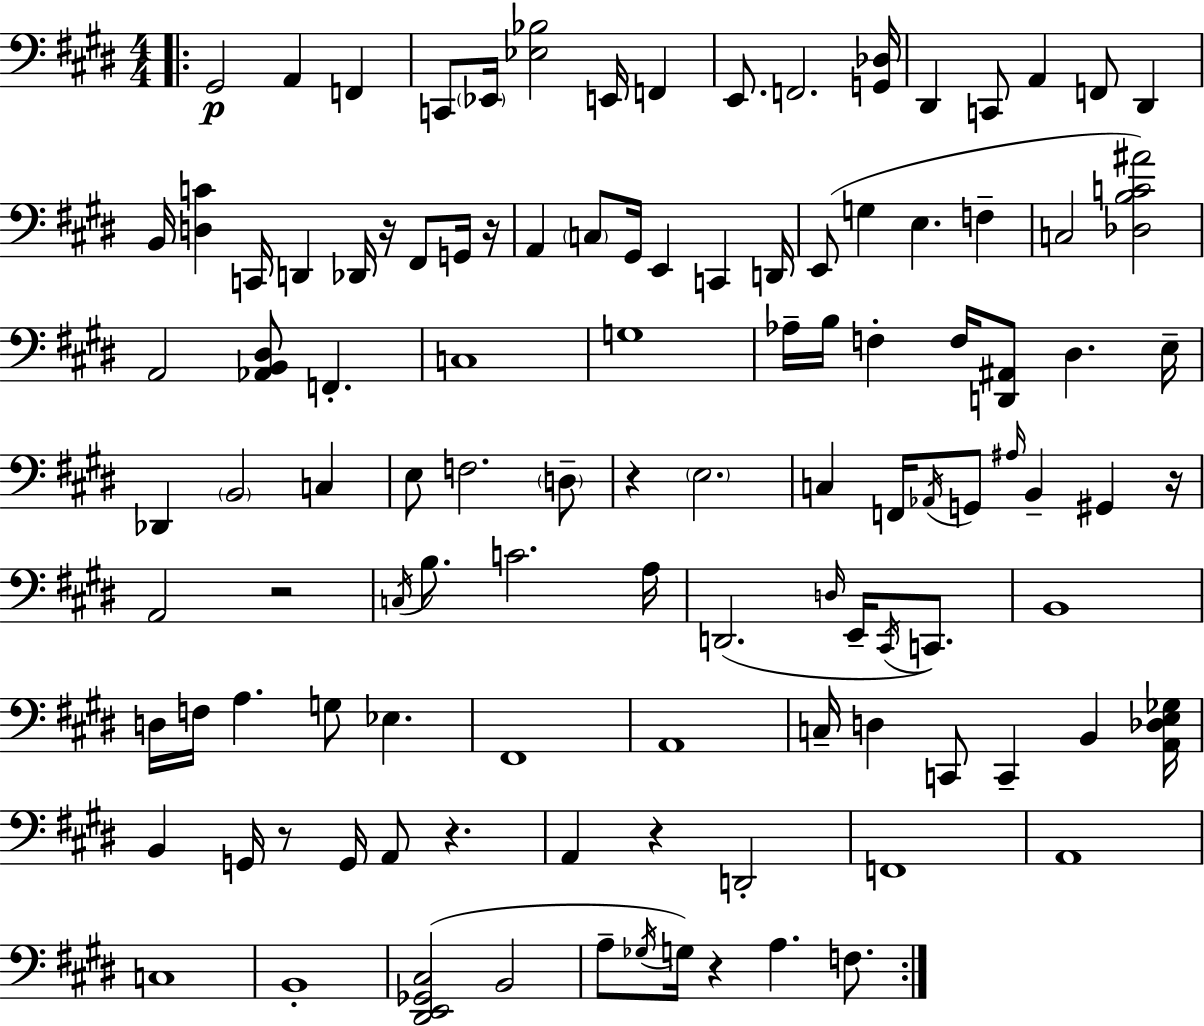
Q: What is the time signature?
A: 4/4